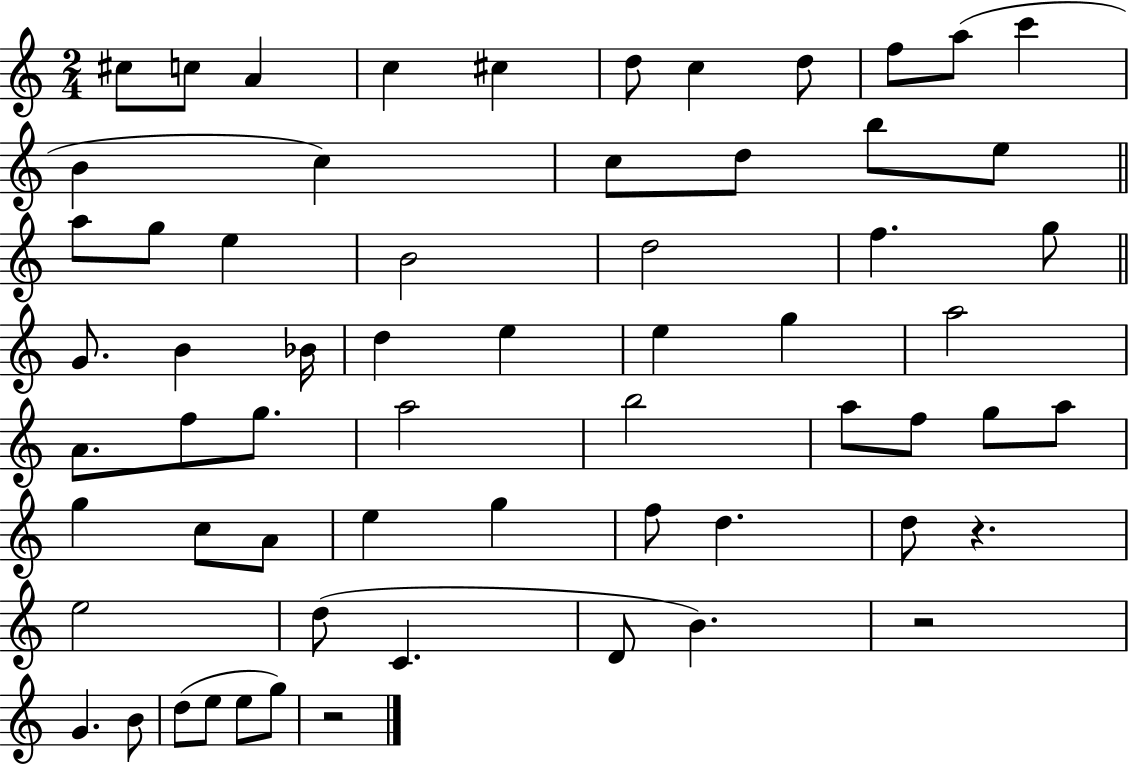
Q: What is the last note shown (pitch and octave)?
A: G5